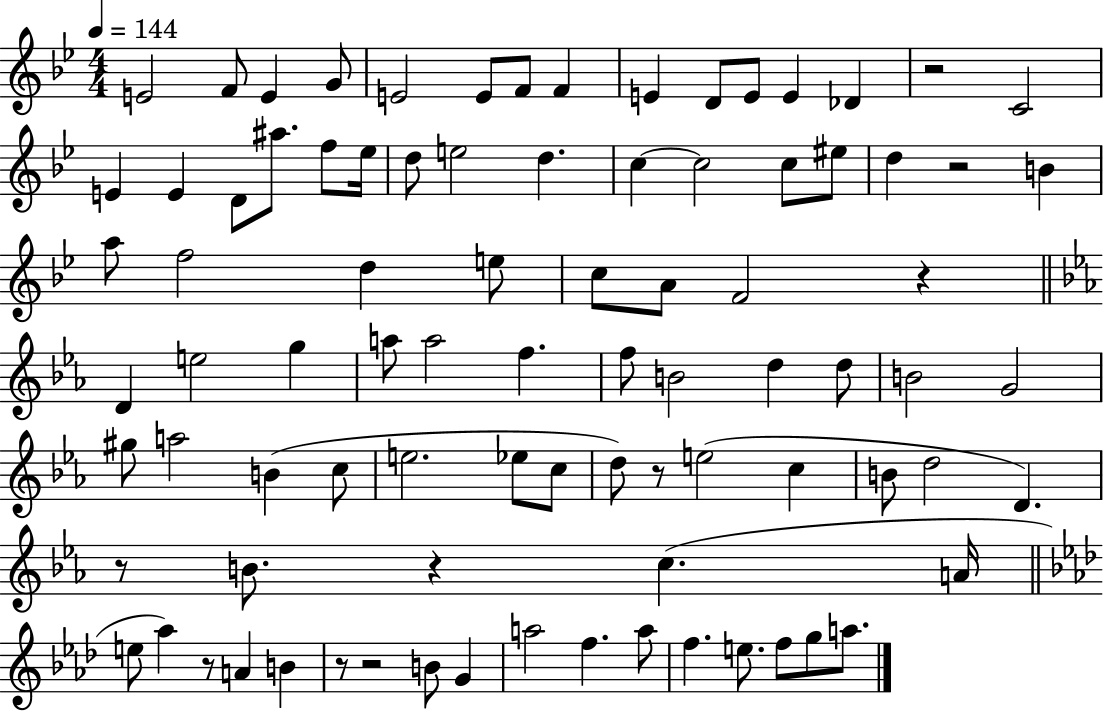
X:1
T:
M:4/4
L:1/8
Q:1/4=144
K:Bb
=E4 F =E2 G | =E4 =E F F2 | =E2 D =E =E2 _D2 | z4 C4 |
=E2 =E2 D ^a3/2 f _e/2 | d =e4 d3 | c2- c4 c ^e | d2 z4 =B2 |
a f4 d2 =e | c A F4 z2 ||
K:Eb
D2 =e4 g2 | =a =a4 f3 | f =B4 d2 d | =B4 G4 |
^g =a4 (=B2 c | =e6 _e c | d) z (=e4 c2 | =B d4 D3) |
z =B3/2 z2 (c3 =A/2 ||
K:Fm
=e a2) z =A2 =B2 | z z4 =B G2 | =a4 f3 =a | f3 =e3/2 f g =a3/2 |]